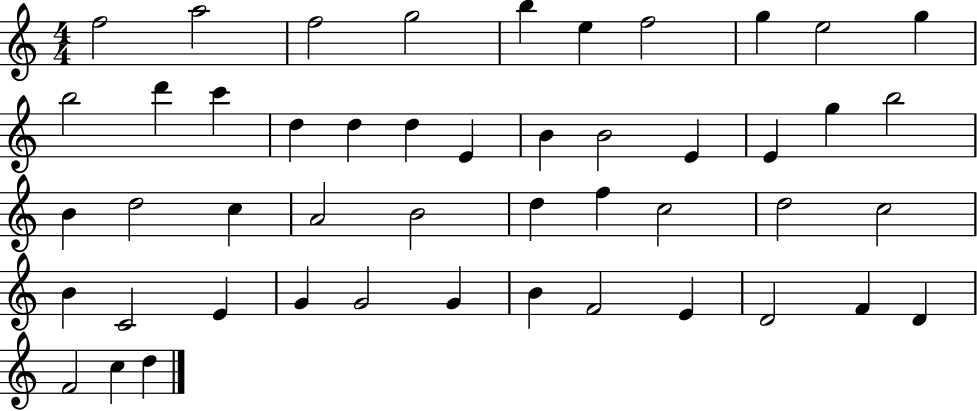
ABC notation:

X:1
T:
M:4/4
L:1/8
K:C
f4 a4 | f4 g4 | b2 e2 f4 | g2 e4 g2 |
b4 d'2 c'2 | d2 d2 d2 E2 | B2 B4 E2 | E2 g2 b4 |
B2 d4 c2 | A4 B4 | d2 f2 c4 | d4 c4 |
B2 C4 E2 | G2 G4 G2 | B2 F4 E2 | D4 F2 D2 |
F4 c2 d2 |]